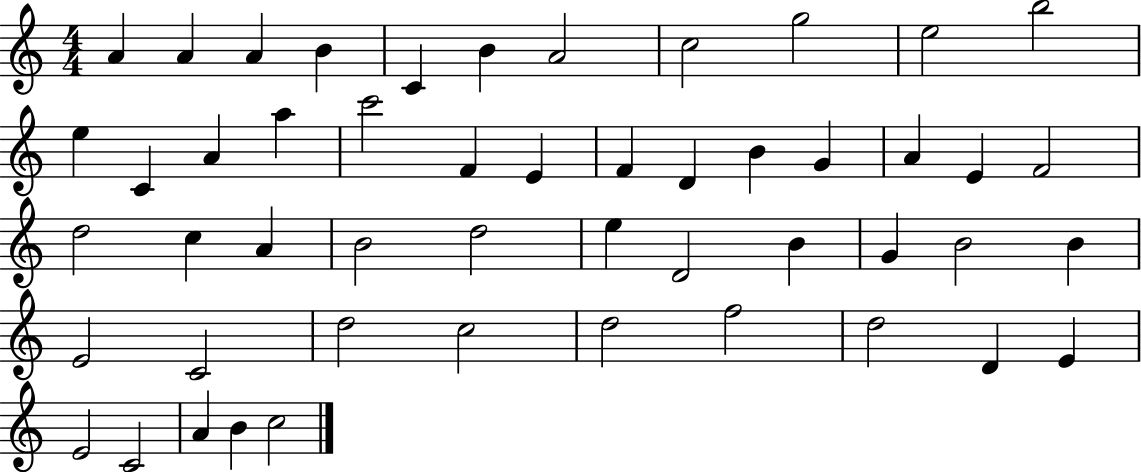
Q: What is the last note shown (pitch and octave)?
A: C5